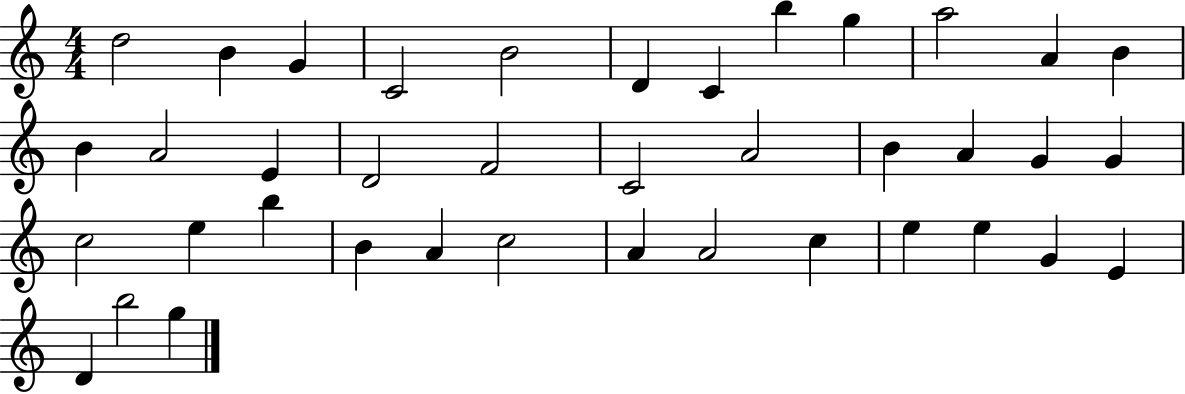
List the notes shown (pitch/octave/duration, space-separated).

D5/h B4/q G4/q C4/h B4/h D4/q C4/q B5/q G5/q A5/h A4/q B4/q B4/q A4/h E4/q D4/h F4/h C4/h A4/h B4/q A4/q G4/q G4/q C5/h E5/q B5/q B4/q A4/q C5/h A4/q A4/h C5/q E5/q E5/q G4/q E4/q D4/q B5/h G5/q